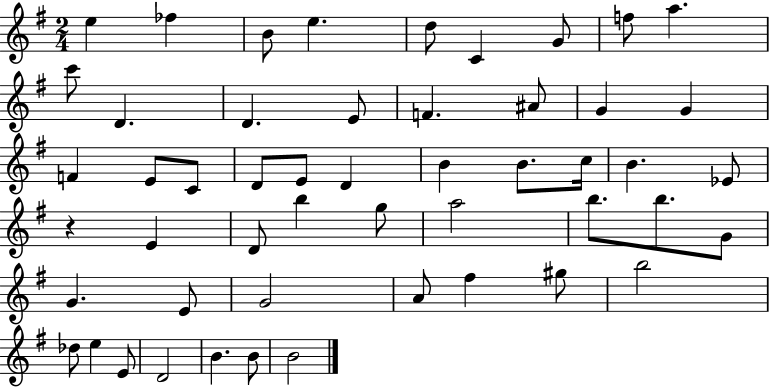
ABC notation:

X:1
T:
M:2/4
L:1/8
K:G
e2 _f2 | B e3 | d C2 G | =f a3 |
c' D3 | D3 E | =F3 ^A | G2 G2 |
=F2 E C | D E D2 | B2 B3/2 c/2 | B3 _E |
z2 E2 | D b2 g | a4 | b3/2 b3/2 G |
G3 E | G4 | A f2 ^g | b4 |
_d e2 E | D4 | B3 B | B4 |]